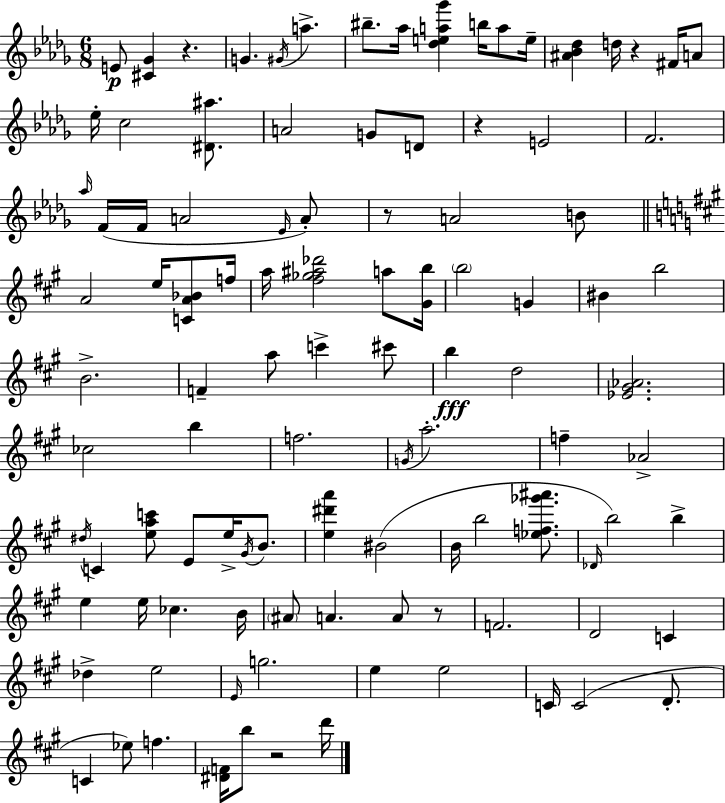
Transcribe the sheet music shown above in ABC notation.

X:1
T:
M:6/8
L:1/8
K:Bbm
!p!=E [^CG]2 z3 | =G3 {/^G/2} !accent!=a3 | !tenuto!^b3/2 a/2 [d=e=ag']2 =b/2 =a !tenuto!=e/2 | [^ABd]2 =d/2 z2 ^F/2 =A |
.e/2 c4 [^D^a]3/2 | =A4 =G =D | z2 =E4 | F6 |
{a/2} (F/2 F/2 =A4 {E/2} .=A) | z =A4 =B ||
K:A
A4 e/2 [=CA_B] =f/2 | a/2 [f_g^a_d']4 =a [^Gb]/2 | b4 =G2 | ^B2 =b4 |
!accent!B6 | !tenuto!=F2 a !accent!=c'2 ^c' | !fff!b2 d4 | [_EG_A]6 |
_c4 b2 | =f6 | {/=G/2} .a6 | !tenuto!=f2 !accent!_A4 |
{/^d/2} =C2 [ea=c'] E !accent!e/2 {/G/2} B3/2 | [e^d'a']2 (^B4 | B/2 b4 [_e=f_g'^a']3/2 | {_D/2} b4) !accent!b2 |
e2 e/2 _c3 B/2 | ^A =A3 =A z | =F6 | D4 =C2 |
!accent!_d2 e4 | {E/2} =g6 | e2 e4 | =C/2 (=C4 .D3/2 |
=C2 _e) =f3 | [^D=F]/2 b z4 =d'/2 |]